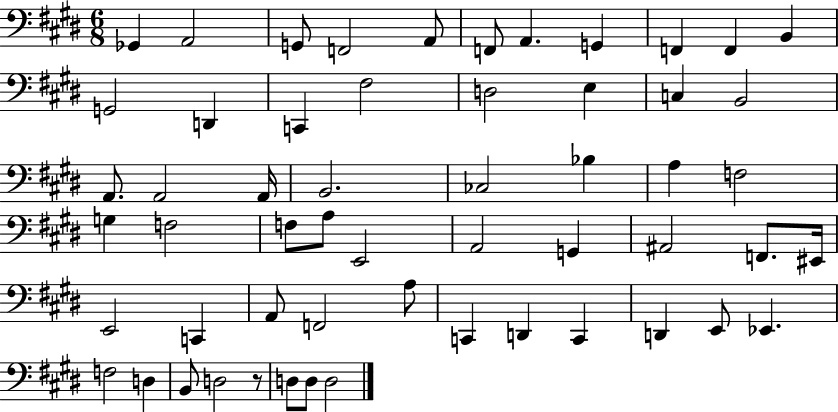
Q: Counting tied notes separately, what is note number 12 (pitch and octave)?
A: G2